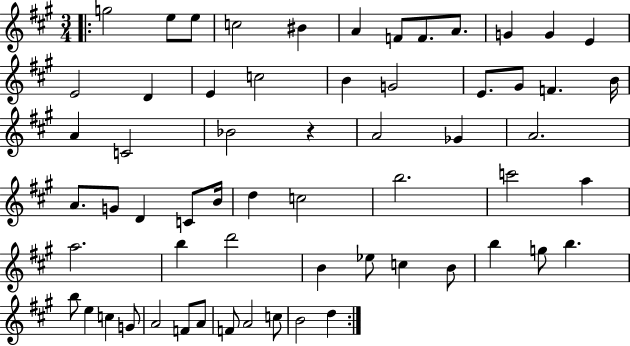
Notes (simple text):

G5/h E5/e E5/e C5/h B#4/q A4/q F4/e F4/e. A4/e. G4/q G4/q E4/q E4/h D4/q E4/q C5/h B4/q G4/h E4/e. G#4/e F4/q. B4/s A4/q C4/h Bb4/h R/q A4/h Gb4/q A4/h. A4/e. G4/e D4/q C4/e B4/s D5/q C5/h B5/h. C6/h A5/q A5/h. B5/q D6/h B4/q Eb5/e C5/q B4/e B5/q G5/e B5/q. B5/e E5/q C5/q G4/e A4/h F4/e A4/e F4/e A4/h C5/e B4/h D5/q